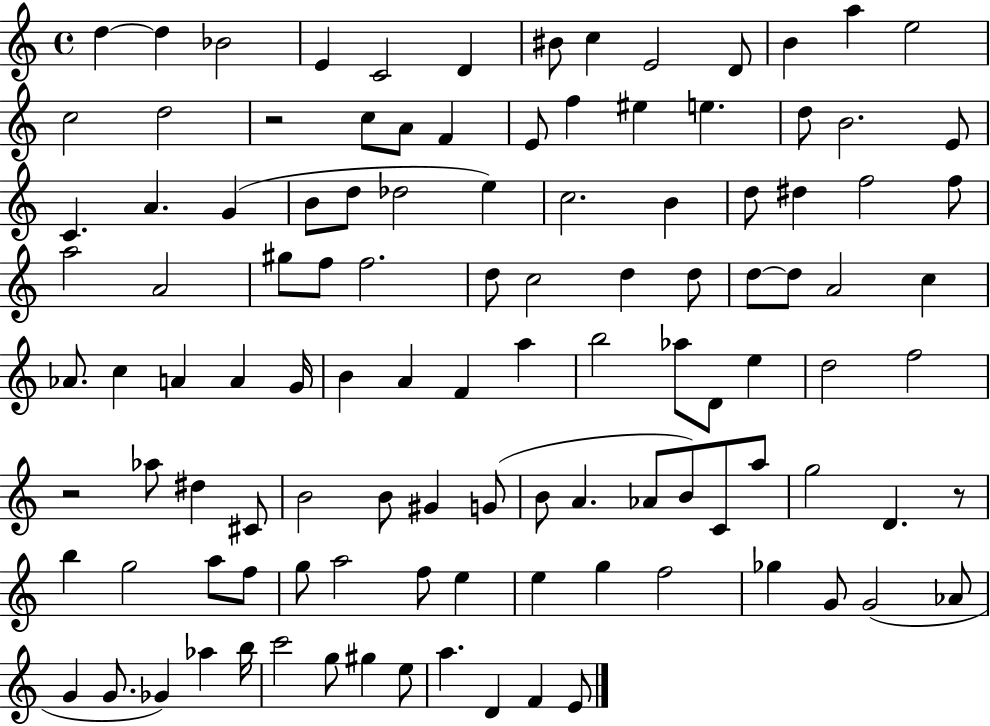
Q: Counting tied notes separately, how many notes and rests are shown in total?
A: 112